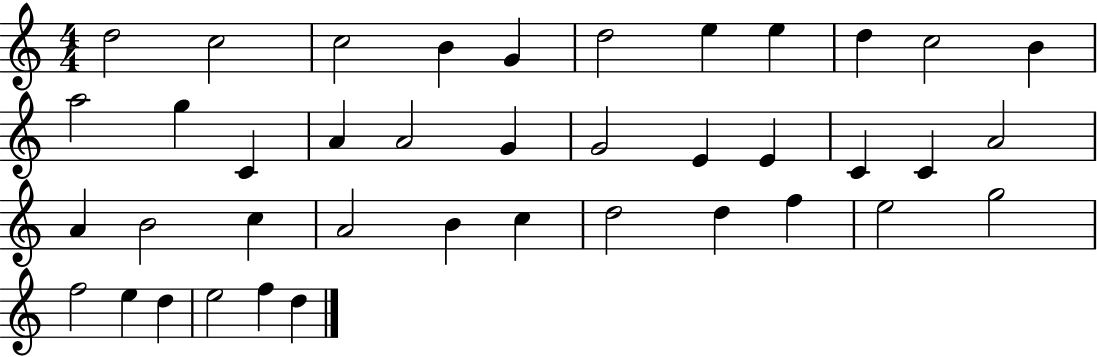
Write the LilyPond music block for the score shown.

{
  \clef treble
  \numericTimeSignature
  \time 4/4
  \key c \major
  d''2 c''2 | c''2 b'4 g'4 | d''2 e''4 e''4 | d''4 c''2 b'4 | \break a''2 g''4 c'4 | a'4 a'2 g'4 | g'2 e'4 e'4 | c'4 c'4 a'2 | \break a'4 b'2 c''4 | a'2 b'4 c''4 | d''2 d''4 f''4 | e''2 g''2 | \break f''2 e''4 d''4 | e''2 f''4 d''4 | \bar "|."
}